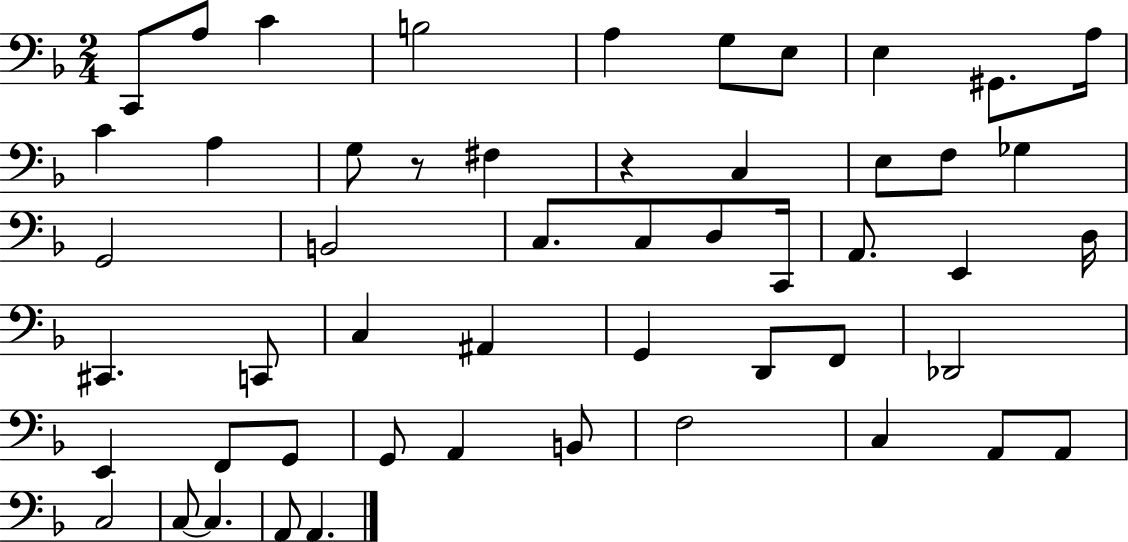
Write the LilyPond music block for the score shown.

{
  \clef bass
  \numericTimeSignature
  \time 2/4
  \key f \major
  c,8 a8 c'4 | b2 | a4 g8 e8 | e4 gis,8. a16 | \break c'4 a4 | g8 r8 fis4 | r4 c4 | e8 f8 ges4 | \break g,2 | b,2 | c8. c8 d8 c,16 | a,8. e,4 d16 | \break cis,4. c,8 | c4 ais,4 | g,4 d,8 f,8 | des,2 | \break e,4 f,8 g,8 | g,8 a,4 b,8 | f2 | c4 a,8 a,8 | \break c2 | c8~ c4. | a,8 a,4. | \bar "|."
}